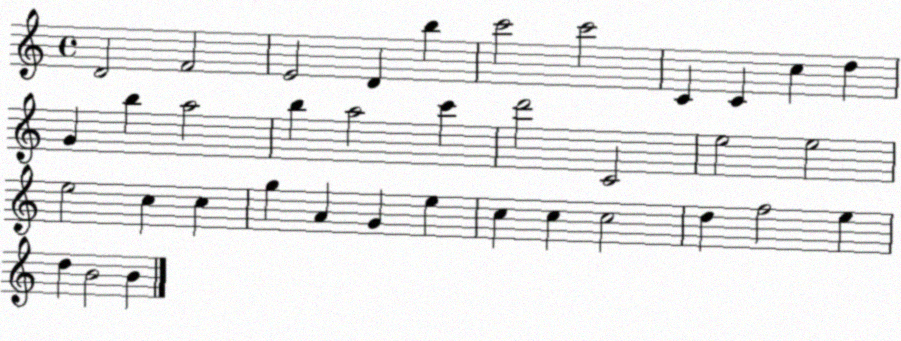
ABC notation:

X:1
T:
M:C
L:1/8
K:C
D4 F4 | E4 D2 b2 | c'4 c'4 | C2 C2 c2 d2 |
G2 b2 a4 | b2 a4 c'2 | d'4 C4 | e4 e4 |
e4 c2 c2 | g2 A2 G2 e2 | c2 c2 c4 | d2 f4 e2 |
d2 B4 B2 |]